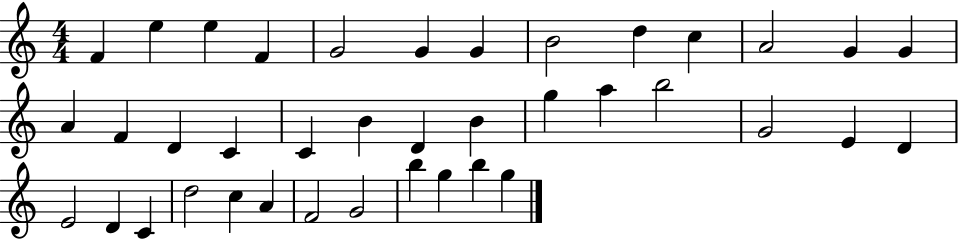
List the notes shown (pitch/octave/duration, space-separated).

F4/q E5/q E5/q F4/q G4/h G4/q G4/q B4/h D5/q C5/q A4/h G4/q G4/q A4/q F4/q D4/q C4/q C4/q B4/q D4/q B4/q G5/q A5/q B5/h G4/h E4/q D4/q E4/h D4/q C4/q D5/h C5/q A4/q F4/h G4/h B5/q G5/q B5/q G5/q